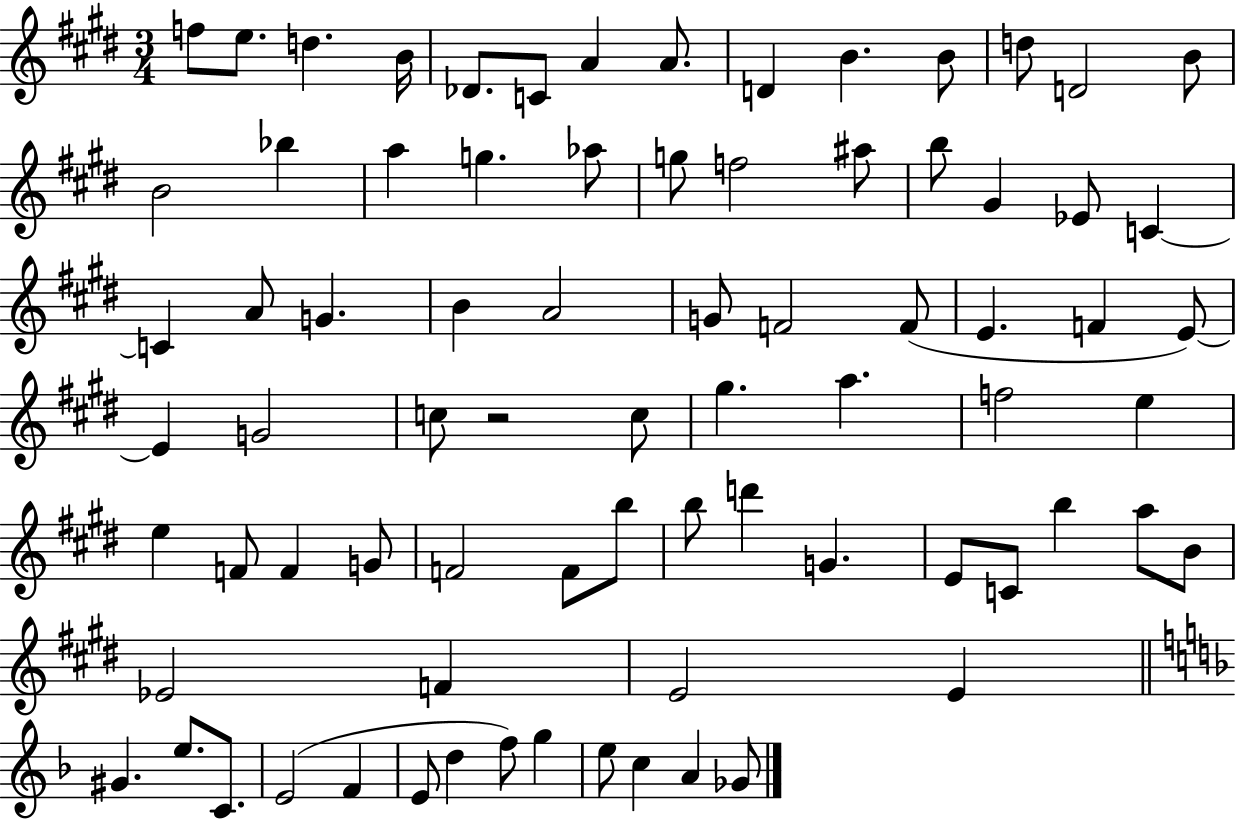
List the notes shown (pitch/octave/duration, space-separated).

F5/e E5/e. D5/q. B4/s Db4/e. C4/e A4/q A4/e. D4/q B4/q. B4/e D5/e D4/h B4/e B4/h Bb5/q A5/q G5/q. Ab5/e G5/e F5/h A#5/e B5/e G#4/q Eb4/e C4/q C4/q A4/e G4/q. B4/q A4/h G4/e F4/h F4/e E4/q. F4/q E4/e E4/q G4/h C5/e R/h C5/e G#5/q. A5/q. F5/h E5/q E5/q F4/e F4/q G4/e F4/h F4/e B5/e B5/e D6/q G4/q. E4/e C4/e B5/q A5/e B4/e Eb4/h F4/q E4/h E4/q G#4/q. E5/e. C4/e. E4/h F4/q E4/e D5/q F5/e G5/q E5/e C5/q A4/q Gb4/e